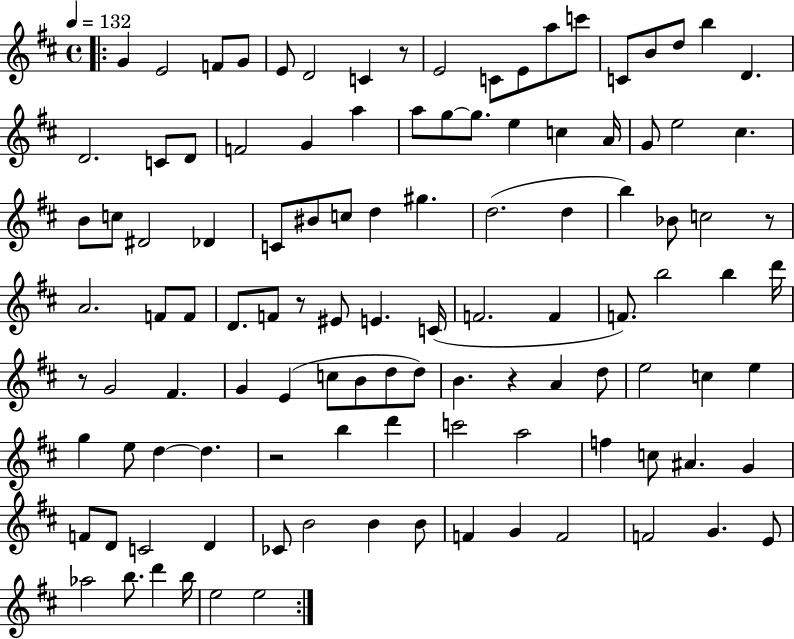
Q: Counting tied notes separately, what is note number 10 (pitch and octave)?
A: E4